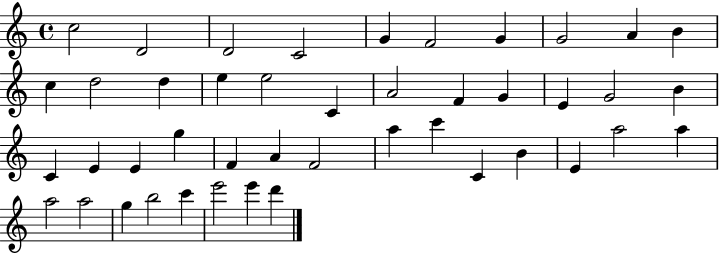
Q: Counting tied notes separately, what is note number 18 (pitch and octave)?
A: F4